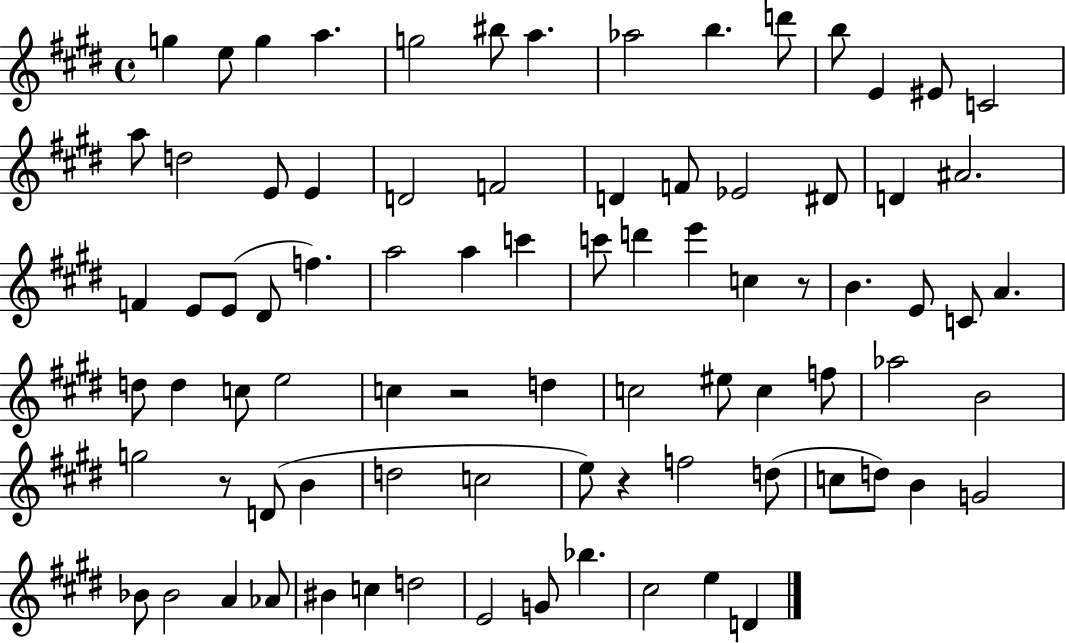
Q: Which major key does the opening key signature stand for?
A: E major